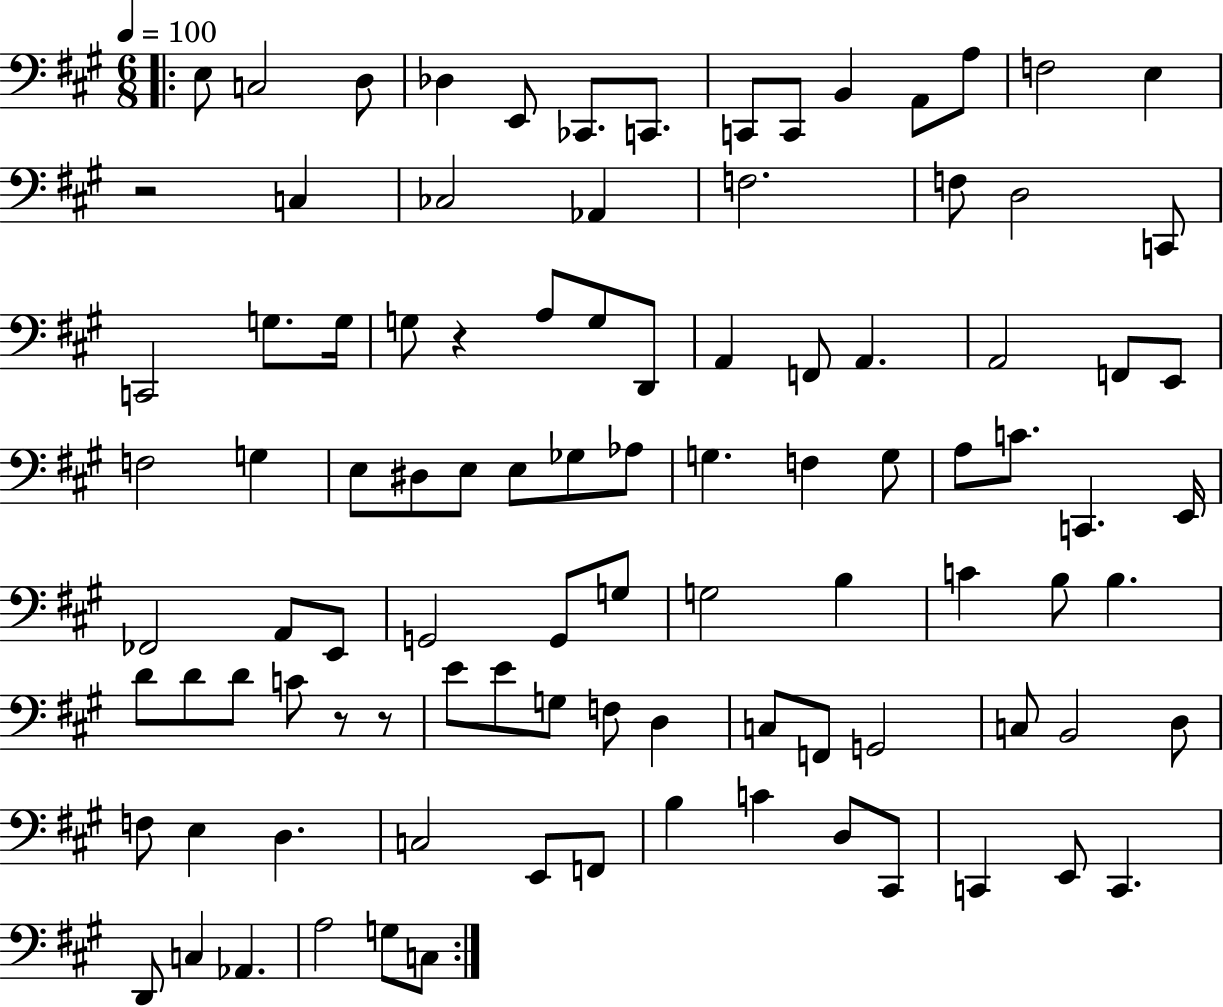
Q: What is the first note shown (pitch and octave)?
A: E3